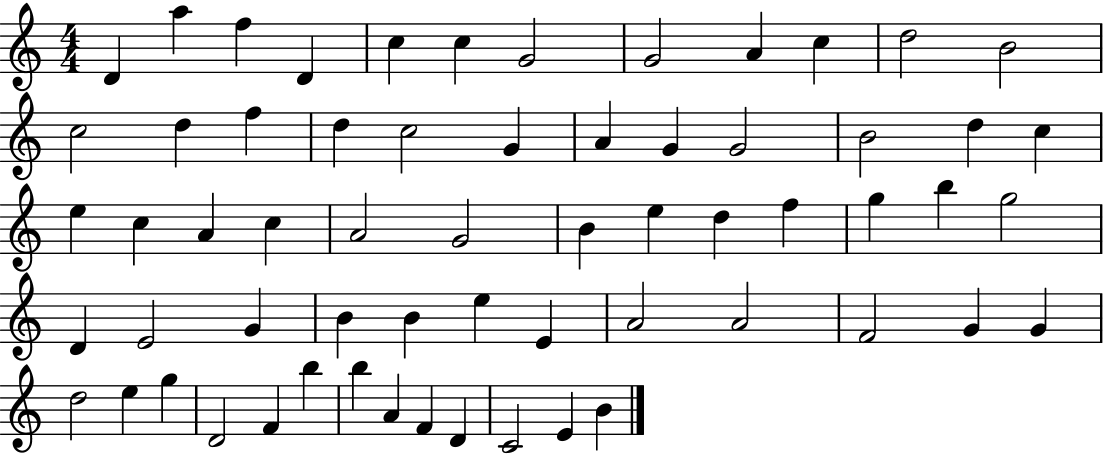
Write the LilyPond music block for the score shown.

{
  \clef treble
  \numericTimeSignature
  \time 4/4
  \key c \major
  d'4 a''4 f''4 d'4 | c''4 c''4 g'2 | g'2 a'4 c''4 | d''2 b'2 | \break c''2 d''4 f''4 | d''4 c''2 g'4 | a'4 g'4 g'2 | b'2 d''4 c''4 | \break e''4 c''4 a'4 c''4 | a'2 g'2 | b'4 e''4 d''4 f''4 | g''4 b''4 g''2 | \break d'4 e'2 g'4 | b'4 b'4 e''4 e'4 | a'2 a'2 | f'2 g'4 g'4 | \break d''2 e''4 g''4 | d'2 f'4 b''4 | b''4 a'4 f'4 d'4 | c'2 e'4 b'4 | \break \bar "|."
}